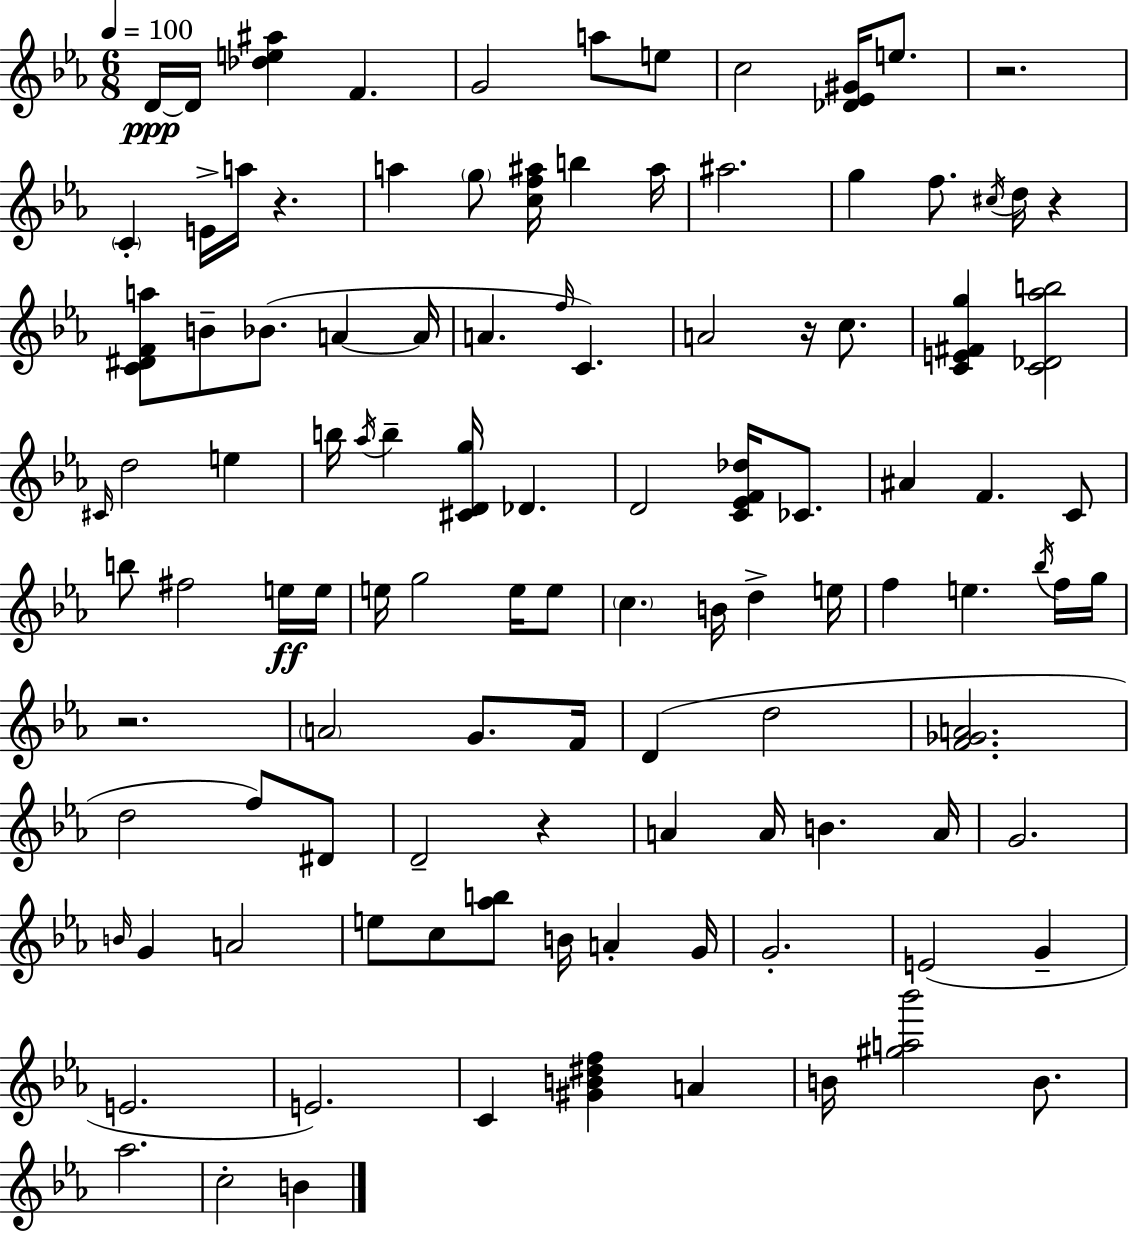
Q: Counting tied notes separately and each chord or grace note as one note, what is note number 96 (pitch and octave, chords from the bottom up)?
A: C4